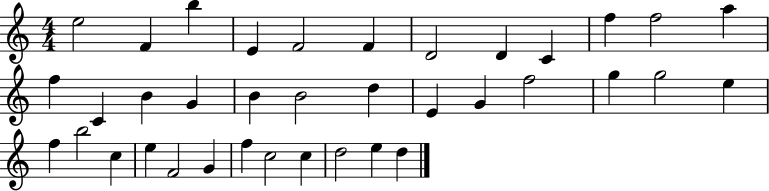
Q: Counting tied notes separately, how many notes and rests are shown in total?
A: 37